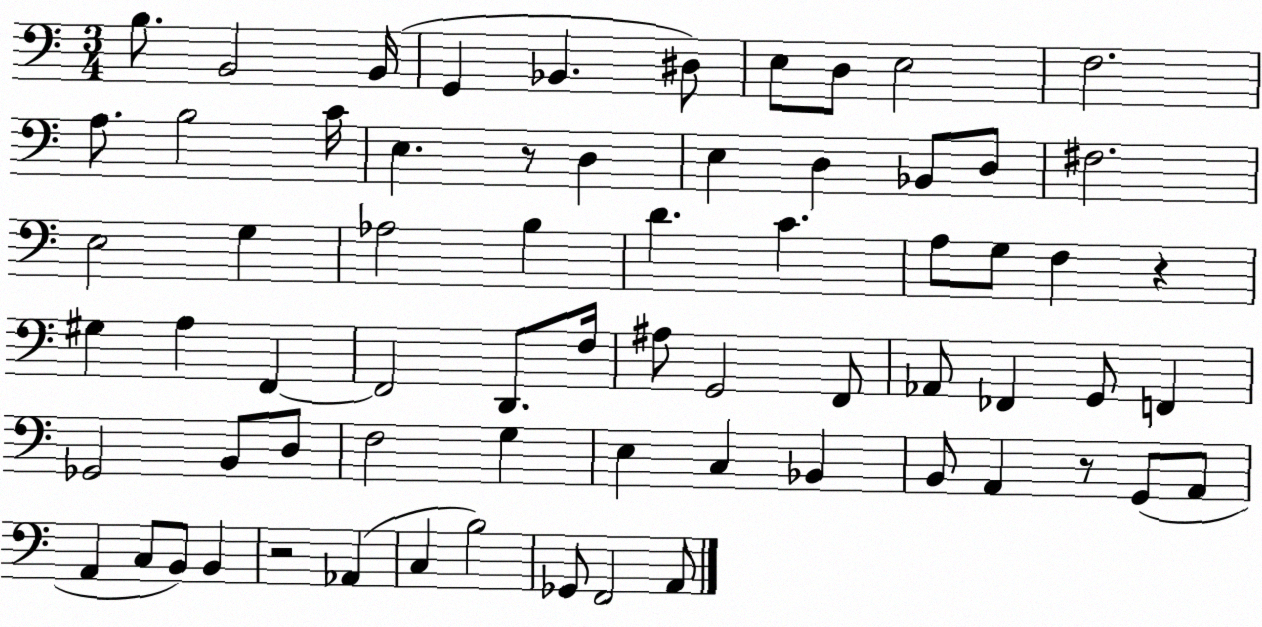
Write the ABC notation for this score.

X:1
T:
M:3/4
L:1/8
K:C clef=bass
B,3/2 B,,4 (B,,/2 | G,,2 _B,,3 ^D,) | E, D, E,4 | F,6 |
A,3/2 B,4 C/2 | E,3 z D,2 | E,2 D,2 _B,, D, | ^F,6 |
E,4 G,2 | _A,4 B,2 | D3 C3 | A, G, F,2 z2 |
^G,2 A,2 F,,2- | F,,4 D,,3/2 F,/2 | ^A, G,,4 F,, | _A,, _F,,2 G,, =F,,2 |
_G,,4 B,, D, | F,4 G,2 | E,2 C,2 _B,,2 | B,, A,,2 z (G,, A,, |
A,,2 C, B,,) B,,2 | z4 (_A,,2 | C,2 B,4) | _G,, F,,4 A,, |]